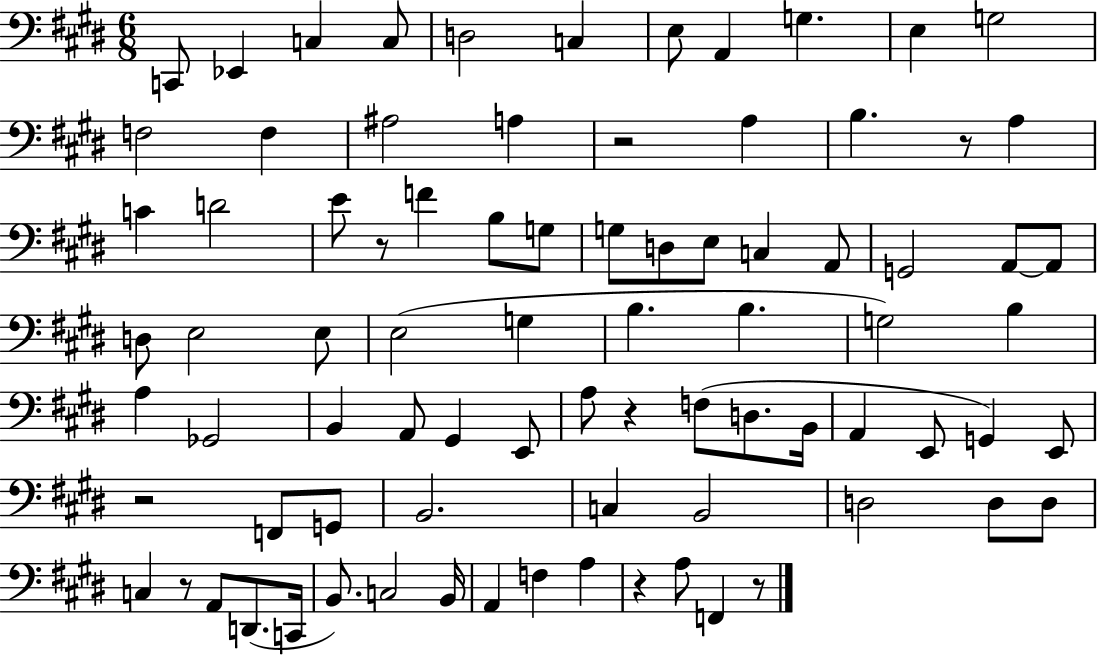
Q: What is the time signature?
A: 6/8